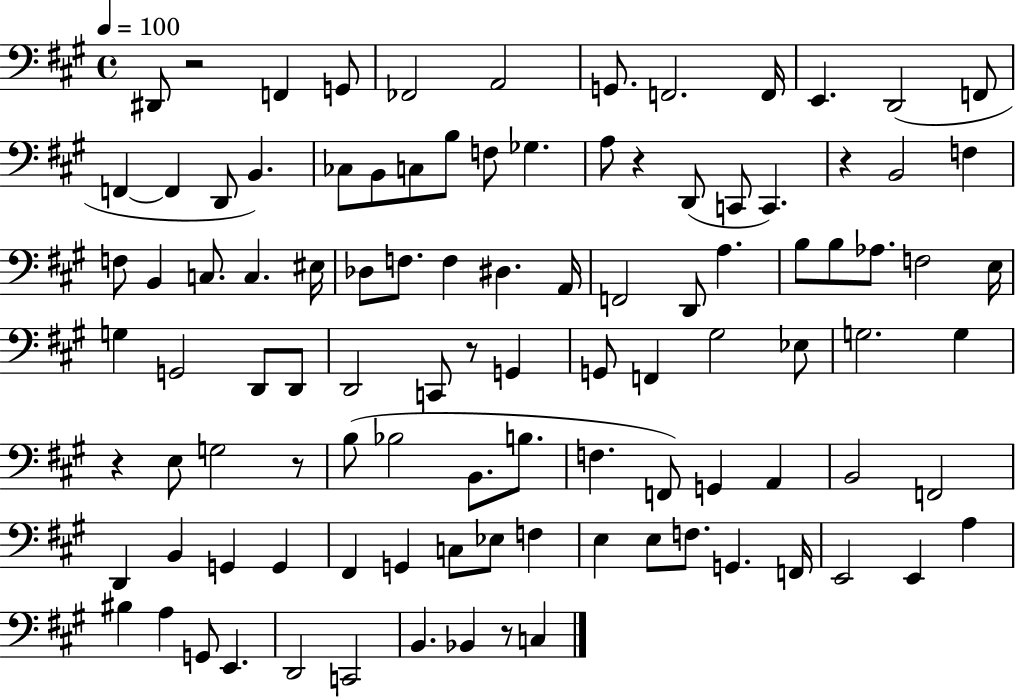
D#2/e R/h F2/q G2/e Fb2/h A2/h G2/e. F2/h. F2/s E2/q. D2/h F2/e F2/q F2/q D2/e B2/q. Cb3/e B2/e C3/e B3/e F3/e Gb3/q. A3/e R/q D2/e C2/e C2/q. R/q B2/h F3/q F3/e B2/q C3/e. C3/q. E#3/s Db3/e F3/e. F3/q D#3/q. A2/s F2/h D2/e A3/q. B3/e B3/e Ab3/e. F3/h E3/s G3/q G2/h D2/e D2/e D2/h C2/e R/e G2/q G2/e F2/q G#3/h Eb3/e G3/h. G3/q R/q E3/e G3/h R/e B3/e Bb3/h B2/e. B3/e. F3/q. F2/e G2/q A2/q B2/h F2/h D2/q B2/q G2/q G2/q F#2/q G2/q C3/e Eb3/e F3/q E3/q E3/e F3/e. G2/q. F2/s E2/h E2/q A3/q B#3/q A3/q G2/e E2/q. D2/h C2/h B2/q. Bb2/q R/e C3/q